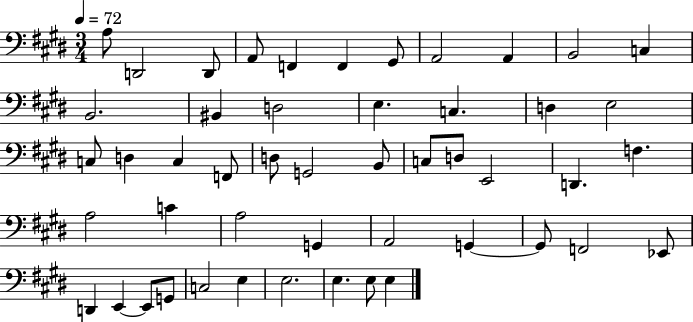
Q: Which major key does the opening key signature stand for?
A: E major